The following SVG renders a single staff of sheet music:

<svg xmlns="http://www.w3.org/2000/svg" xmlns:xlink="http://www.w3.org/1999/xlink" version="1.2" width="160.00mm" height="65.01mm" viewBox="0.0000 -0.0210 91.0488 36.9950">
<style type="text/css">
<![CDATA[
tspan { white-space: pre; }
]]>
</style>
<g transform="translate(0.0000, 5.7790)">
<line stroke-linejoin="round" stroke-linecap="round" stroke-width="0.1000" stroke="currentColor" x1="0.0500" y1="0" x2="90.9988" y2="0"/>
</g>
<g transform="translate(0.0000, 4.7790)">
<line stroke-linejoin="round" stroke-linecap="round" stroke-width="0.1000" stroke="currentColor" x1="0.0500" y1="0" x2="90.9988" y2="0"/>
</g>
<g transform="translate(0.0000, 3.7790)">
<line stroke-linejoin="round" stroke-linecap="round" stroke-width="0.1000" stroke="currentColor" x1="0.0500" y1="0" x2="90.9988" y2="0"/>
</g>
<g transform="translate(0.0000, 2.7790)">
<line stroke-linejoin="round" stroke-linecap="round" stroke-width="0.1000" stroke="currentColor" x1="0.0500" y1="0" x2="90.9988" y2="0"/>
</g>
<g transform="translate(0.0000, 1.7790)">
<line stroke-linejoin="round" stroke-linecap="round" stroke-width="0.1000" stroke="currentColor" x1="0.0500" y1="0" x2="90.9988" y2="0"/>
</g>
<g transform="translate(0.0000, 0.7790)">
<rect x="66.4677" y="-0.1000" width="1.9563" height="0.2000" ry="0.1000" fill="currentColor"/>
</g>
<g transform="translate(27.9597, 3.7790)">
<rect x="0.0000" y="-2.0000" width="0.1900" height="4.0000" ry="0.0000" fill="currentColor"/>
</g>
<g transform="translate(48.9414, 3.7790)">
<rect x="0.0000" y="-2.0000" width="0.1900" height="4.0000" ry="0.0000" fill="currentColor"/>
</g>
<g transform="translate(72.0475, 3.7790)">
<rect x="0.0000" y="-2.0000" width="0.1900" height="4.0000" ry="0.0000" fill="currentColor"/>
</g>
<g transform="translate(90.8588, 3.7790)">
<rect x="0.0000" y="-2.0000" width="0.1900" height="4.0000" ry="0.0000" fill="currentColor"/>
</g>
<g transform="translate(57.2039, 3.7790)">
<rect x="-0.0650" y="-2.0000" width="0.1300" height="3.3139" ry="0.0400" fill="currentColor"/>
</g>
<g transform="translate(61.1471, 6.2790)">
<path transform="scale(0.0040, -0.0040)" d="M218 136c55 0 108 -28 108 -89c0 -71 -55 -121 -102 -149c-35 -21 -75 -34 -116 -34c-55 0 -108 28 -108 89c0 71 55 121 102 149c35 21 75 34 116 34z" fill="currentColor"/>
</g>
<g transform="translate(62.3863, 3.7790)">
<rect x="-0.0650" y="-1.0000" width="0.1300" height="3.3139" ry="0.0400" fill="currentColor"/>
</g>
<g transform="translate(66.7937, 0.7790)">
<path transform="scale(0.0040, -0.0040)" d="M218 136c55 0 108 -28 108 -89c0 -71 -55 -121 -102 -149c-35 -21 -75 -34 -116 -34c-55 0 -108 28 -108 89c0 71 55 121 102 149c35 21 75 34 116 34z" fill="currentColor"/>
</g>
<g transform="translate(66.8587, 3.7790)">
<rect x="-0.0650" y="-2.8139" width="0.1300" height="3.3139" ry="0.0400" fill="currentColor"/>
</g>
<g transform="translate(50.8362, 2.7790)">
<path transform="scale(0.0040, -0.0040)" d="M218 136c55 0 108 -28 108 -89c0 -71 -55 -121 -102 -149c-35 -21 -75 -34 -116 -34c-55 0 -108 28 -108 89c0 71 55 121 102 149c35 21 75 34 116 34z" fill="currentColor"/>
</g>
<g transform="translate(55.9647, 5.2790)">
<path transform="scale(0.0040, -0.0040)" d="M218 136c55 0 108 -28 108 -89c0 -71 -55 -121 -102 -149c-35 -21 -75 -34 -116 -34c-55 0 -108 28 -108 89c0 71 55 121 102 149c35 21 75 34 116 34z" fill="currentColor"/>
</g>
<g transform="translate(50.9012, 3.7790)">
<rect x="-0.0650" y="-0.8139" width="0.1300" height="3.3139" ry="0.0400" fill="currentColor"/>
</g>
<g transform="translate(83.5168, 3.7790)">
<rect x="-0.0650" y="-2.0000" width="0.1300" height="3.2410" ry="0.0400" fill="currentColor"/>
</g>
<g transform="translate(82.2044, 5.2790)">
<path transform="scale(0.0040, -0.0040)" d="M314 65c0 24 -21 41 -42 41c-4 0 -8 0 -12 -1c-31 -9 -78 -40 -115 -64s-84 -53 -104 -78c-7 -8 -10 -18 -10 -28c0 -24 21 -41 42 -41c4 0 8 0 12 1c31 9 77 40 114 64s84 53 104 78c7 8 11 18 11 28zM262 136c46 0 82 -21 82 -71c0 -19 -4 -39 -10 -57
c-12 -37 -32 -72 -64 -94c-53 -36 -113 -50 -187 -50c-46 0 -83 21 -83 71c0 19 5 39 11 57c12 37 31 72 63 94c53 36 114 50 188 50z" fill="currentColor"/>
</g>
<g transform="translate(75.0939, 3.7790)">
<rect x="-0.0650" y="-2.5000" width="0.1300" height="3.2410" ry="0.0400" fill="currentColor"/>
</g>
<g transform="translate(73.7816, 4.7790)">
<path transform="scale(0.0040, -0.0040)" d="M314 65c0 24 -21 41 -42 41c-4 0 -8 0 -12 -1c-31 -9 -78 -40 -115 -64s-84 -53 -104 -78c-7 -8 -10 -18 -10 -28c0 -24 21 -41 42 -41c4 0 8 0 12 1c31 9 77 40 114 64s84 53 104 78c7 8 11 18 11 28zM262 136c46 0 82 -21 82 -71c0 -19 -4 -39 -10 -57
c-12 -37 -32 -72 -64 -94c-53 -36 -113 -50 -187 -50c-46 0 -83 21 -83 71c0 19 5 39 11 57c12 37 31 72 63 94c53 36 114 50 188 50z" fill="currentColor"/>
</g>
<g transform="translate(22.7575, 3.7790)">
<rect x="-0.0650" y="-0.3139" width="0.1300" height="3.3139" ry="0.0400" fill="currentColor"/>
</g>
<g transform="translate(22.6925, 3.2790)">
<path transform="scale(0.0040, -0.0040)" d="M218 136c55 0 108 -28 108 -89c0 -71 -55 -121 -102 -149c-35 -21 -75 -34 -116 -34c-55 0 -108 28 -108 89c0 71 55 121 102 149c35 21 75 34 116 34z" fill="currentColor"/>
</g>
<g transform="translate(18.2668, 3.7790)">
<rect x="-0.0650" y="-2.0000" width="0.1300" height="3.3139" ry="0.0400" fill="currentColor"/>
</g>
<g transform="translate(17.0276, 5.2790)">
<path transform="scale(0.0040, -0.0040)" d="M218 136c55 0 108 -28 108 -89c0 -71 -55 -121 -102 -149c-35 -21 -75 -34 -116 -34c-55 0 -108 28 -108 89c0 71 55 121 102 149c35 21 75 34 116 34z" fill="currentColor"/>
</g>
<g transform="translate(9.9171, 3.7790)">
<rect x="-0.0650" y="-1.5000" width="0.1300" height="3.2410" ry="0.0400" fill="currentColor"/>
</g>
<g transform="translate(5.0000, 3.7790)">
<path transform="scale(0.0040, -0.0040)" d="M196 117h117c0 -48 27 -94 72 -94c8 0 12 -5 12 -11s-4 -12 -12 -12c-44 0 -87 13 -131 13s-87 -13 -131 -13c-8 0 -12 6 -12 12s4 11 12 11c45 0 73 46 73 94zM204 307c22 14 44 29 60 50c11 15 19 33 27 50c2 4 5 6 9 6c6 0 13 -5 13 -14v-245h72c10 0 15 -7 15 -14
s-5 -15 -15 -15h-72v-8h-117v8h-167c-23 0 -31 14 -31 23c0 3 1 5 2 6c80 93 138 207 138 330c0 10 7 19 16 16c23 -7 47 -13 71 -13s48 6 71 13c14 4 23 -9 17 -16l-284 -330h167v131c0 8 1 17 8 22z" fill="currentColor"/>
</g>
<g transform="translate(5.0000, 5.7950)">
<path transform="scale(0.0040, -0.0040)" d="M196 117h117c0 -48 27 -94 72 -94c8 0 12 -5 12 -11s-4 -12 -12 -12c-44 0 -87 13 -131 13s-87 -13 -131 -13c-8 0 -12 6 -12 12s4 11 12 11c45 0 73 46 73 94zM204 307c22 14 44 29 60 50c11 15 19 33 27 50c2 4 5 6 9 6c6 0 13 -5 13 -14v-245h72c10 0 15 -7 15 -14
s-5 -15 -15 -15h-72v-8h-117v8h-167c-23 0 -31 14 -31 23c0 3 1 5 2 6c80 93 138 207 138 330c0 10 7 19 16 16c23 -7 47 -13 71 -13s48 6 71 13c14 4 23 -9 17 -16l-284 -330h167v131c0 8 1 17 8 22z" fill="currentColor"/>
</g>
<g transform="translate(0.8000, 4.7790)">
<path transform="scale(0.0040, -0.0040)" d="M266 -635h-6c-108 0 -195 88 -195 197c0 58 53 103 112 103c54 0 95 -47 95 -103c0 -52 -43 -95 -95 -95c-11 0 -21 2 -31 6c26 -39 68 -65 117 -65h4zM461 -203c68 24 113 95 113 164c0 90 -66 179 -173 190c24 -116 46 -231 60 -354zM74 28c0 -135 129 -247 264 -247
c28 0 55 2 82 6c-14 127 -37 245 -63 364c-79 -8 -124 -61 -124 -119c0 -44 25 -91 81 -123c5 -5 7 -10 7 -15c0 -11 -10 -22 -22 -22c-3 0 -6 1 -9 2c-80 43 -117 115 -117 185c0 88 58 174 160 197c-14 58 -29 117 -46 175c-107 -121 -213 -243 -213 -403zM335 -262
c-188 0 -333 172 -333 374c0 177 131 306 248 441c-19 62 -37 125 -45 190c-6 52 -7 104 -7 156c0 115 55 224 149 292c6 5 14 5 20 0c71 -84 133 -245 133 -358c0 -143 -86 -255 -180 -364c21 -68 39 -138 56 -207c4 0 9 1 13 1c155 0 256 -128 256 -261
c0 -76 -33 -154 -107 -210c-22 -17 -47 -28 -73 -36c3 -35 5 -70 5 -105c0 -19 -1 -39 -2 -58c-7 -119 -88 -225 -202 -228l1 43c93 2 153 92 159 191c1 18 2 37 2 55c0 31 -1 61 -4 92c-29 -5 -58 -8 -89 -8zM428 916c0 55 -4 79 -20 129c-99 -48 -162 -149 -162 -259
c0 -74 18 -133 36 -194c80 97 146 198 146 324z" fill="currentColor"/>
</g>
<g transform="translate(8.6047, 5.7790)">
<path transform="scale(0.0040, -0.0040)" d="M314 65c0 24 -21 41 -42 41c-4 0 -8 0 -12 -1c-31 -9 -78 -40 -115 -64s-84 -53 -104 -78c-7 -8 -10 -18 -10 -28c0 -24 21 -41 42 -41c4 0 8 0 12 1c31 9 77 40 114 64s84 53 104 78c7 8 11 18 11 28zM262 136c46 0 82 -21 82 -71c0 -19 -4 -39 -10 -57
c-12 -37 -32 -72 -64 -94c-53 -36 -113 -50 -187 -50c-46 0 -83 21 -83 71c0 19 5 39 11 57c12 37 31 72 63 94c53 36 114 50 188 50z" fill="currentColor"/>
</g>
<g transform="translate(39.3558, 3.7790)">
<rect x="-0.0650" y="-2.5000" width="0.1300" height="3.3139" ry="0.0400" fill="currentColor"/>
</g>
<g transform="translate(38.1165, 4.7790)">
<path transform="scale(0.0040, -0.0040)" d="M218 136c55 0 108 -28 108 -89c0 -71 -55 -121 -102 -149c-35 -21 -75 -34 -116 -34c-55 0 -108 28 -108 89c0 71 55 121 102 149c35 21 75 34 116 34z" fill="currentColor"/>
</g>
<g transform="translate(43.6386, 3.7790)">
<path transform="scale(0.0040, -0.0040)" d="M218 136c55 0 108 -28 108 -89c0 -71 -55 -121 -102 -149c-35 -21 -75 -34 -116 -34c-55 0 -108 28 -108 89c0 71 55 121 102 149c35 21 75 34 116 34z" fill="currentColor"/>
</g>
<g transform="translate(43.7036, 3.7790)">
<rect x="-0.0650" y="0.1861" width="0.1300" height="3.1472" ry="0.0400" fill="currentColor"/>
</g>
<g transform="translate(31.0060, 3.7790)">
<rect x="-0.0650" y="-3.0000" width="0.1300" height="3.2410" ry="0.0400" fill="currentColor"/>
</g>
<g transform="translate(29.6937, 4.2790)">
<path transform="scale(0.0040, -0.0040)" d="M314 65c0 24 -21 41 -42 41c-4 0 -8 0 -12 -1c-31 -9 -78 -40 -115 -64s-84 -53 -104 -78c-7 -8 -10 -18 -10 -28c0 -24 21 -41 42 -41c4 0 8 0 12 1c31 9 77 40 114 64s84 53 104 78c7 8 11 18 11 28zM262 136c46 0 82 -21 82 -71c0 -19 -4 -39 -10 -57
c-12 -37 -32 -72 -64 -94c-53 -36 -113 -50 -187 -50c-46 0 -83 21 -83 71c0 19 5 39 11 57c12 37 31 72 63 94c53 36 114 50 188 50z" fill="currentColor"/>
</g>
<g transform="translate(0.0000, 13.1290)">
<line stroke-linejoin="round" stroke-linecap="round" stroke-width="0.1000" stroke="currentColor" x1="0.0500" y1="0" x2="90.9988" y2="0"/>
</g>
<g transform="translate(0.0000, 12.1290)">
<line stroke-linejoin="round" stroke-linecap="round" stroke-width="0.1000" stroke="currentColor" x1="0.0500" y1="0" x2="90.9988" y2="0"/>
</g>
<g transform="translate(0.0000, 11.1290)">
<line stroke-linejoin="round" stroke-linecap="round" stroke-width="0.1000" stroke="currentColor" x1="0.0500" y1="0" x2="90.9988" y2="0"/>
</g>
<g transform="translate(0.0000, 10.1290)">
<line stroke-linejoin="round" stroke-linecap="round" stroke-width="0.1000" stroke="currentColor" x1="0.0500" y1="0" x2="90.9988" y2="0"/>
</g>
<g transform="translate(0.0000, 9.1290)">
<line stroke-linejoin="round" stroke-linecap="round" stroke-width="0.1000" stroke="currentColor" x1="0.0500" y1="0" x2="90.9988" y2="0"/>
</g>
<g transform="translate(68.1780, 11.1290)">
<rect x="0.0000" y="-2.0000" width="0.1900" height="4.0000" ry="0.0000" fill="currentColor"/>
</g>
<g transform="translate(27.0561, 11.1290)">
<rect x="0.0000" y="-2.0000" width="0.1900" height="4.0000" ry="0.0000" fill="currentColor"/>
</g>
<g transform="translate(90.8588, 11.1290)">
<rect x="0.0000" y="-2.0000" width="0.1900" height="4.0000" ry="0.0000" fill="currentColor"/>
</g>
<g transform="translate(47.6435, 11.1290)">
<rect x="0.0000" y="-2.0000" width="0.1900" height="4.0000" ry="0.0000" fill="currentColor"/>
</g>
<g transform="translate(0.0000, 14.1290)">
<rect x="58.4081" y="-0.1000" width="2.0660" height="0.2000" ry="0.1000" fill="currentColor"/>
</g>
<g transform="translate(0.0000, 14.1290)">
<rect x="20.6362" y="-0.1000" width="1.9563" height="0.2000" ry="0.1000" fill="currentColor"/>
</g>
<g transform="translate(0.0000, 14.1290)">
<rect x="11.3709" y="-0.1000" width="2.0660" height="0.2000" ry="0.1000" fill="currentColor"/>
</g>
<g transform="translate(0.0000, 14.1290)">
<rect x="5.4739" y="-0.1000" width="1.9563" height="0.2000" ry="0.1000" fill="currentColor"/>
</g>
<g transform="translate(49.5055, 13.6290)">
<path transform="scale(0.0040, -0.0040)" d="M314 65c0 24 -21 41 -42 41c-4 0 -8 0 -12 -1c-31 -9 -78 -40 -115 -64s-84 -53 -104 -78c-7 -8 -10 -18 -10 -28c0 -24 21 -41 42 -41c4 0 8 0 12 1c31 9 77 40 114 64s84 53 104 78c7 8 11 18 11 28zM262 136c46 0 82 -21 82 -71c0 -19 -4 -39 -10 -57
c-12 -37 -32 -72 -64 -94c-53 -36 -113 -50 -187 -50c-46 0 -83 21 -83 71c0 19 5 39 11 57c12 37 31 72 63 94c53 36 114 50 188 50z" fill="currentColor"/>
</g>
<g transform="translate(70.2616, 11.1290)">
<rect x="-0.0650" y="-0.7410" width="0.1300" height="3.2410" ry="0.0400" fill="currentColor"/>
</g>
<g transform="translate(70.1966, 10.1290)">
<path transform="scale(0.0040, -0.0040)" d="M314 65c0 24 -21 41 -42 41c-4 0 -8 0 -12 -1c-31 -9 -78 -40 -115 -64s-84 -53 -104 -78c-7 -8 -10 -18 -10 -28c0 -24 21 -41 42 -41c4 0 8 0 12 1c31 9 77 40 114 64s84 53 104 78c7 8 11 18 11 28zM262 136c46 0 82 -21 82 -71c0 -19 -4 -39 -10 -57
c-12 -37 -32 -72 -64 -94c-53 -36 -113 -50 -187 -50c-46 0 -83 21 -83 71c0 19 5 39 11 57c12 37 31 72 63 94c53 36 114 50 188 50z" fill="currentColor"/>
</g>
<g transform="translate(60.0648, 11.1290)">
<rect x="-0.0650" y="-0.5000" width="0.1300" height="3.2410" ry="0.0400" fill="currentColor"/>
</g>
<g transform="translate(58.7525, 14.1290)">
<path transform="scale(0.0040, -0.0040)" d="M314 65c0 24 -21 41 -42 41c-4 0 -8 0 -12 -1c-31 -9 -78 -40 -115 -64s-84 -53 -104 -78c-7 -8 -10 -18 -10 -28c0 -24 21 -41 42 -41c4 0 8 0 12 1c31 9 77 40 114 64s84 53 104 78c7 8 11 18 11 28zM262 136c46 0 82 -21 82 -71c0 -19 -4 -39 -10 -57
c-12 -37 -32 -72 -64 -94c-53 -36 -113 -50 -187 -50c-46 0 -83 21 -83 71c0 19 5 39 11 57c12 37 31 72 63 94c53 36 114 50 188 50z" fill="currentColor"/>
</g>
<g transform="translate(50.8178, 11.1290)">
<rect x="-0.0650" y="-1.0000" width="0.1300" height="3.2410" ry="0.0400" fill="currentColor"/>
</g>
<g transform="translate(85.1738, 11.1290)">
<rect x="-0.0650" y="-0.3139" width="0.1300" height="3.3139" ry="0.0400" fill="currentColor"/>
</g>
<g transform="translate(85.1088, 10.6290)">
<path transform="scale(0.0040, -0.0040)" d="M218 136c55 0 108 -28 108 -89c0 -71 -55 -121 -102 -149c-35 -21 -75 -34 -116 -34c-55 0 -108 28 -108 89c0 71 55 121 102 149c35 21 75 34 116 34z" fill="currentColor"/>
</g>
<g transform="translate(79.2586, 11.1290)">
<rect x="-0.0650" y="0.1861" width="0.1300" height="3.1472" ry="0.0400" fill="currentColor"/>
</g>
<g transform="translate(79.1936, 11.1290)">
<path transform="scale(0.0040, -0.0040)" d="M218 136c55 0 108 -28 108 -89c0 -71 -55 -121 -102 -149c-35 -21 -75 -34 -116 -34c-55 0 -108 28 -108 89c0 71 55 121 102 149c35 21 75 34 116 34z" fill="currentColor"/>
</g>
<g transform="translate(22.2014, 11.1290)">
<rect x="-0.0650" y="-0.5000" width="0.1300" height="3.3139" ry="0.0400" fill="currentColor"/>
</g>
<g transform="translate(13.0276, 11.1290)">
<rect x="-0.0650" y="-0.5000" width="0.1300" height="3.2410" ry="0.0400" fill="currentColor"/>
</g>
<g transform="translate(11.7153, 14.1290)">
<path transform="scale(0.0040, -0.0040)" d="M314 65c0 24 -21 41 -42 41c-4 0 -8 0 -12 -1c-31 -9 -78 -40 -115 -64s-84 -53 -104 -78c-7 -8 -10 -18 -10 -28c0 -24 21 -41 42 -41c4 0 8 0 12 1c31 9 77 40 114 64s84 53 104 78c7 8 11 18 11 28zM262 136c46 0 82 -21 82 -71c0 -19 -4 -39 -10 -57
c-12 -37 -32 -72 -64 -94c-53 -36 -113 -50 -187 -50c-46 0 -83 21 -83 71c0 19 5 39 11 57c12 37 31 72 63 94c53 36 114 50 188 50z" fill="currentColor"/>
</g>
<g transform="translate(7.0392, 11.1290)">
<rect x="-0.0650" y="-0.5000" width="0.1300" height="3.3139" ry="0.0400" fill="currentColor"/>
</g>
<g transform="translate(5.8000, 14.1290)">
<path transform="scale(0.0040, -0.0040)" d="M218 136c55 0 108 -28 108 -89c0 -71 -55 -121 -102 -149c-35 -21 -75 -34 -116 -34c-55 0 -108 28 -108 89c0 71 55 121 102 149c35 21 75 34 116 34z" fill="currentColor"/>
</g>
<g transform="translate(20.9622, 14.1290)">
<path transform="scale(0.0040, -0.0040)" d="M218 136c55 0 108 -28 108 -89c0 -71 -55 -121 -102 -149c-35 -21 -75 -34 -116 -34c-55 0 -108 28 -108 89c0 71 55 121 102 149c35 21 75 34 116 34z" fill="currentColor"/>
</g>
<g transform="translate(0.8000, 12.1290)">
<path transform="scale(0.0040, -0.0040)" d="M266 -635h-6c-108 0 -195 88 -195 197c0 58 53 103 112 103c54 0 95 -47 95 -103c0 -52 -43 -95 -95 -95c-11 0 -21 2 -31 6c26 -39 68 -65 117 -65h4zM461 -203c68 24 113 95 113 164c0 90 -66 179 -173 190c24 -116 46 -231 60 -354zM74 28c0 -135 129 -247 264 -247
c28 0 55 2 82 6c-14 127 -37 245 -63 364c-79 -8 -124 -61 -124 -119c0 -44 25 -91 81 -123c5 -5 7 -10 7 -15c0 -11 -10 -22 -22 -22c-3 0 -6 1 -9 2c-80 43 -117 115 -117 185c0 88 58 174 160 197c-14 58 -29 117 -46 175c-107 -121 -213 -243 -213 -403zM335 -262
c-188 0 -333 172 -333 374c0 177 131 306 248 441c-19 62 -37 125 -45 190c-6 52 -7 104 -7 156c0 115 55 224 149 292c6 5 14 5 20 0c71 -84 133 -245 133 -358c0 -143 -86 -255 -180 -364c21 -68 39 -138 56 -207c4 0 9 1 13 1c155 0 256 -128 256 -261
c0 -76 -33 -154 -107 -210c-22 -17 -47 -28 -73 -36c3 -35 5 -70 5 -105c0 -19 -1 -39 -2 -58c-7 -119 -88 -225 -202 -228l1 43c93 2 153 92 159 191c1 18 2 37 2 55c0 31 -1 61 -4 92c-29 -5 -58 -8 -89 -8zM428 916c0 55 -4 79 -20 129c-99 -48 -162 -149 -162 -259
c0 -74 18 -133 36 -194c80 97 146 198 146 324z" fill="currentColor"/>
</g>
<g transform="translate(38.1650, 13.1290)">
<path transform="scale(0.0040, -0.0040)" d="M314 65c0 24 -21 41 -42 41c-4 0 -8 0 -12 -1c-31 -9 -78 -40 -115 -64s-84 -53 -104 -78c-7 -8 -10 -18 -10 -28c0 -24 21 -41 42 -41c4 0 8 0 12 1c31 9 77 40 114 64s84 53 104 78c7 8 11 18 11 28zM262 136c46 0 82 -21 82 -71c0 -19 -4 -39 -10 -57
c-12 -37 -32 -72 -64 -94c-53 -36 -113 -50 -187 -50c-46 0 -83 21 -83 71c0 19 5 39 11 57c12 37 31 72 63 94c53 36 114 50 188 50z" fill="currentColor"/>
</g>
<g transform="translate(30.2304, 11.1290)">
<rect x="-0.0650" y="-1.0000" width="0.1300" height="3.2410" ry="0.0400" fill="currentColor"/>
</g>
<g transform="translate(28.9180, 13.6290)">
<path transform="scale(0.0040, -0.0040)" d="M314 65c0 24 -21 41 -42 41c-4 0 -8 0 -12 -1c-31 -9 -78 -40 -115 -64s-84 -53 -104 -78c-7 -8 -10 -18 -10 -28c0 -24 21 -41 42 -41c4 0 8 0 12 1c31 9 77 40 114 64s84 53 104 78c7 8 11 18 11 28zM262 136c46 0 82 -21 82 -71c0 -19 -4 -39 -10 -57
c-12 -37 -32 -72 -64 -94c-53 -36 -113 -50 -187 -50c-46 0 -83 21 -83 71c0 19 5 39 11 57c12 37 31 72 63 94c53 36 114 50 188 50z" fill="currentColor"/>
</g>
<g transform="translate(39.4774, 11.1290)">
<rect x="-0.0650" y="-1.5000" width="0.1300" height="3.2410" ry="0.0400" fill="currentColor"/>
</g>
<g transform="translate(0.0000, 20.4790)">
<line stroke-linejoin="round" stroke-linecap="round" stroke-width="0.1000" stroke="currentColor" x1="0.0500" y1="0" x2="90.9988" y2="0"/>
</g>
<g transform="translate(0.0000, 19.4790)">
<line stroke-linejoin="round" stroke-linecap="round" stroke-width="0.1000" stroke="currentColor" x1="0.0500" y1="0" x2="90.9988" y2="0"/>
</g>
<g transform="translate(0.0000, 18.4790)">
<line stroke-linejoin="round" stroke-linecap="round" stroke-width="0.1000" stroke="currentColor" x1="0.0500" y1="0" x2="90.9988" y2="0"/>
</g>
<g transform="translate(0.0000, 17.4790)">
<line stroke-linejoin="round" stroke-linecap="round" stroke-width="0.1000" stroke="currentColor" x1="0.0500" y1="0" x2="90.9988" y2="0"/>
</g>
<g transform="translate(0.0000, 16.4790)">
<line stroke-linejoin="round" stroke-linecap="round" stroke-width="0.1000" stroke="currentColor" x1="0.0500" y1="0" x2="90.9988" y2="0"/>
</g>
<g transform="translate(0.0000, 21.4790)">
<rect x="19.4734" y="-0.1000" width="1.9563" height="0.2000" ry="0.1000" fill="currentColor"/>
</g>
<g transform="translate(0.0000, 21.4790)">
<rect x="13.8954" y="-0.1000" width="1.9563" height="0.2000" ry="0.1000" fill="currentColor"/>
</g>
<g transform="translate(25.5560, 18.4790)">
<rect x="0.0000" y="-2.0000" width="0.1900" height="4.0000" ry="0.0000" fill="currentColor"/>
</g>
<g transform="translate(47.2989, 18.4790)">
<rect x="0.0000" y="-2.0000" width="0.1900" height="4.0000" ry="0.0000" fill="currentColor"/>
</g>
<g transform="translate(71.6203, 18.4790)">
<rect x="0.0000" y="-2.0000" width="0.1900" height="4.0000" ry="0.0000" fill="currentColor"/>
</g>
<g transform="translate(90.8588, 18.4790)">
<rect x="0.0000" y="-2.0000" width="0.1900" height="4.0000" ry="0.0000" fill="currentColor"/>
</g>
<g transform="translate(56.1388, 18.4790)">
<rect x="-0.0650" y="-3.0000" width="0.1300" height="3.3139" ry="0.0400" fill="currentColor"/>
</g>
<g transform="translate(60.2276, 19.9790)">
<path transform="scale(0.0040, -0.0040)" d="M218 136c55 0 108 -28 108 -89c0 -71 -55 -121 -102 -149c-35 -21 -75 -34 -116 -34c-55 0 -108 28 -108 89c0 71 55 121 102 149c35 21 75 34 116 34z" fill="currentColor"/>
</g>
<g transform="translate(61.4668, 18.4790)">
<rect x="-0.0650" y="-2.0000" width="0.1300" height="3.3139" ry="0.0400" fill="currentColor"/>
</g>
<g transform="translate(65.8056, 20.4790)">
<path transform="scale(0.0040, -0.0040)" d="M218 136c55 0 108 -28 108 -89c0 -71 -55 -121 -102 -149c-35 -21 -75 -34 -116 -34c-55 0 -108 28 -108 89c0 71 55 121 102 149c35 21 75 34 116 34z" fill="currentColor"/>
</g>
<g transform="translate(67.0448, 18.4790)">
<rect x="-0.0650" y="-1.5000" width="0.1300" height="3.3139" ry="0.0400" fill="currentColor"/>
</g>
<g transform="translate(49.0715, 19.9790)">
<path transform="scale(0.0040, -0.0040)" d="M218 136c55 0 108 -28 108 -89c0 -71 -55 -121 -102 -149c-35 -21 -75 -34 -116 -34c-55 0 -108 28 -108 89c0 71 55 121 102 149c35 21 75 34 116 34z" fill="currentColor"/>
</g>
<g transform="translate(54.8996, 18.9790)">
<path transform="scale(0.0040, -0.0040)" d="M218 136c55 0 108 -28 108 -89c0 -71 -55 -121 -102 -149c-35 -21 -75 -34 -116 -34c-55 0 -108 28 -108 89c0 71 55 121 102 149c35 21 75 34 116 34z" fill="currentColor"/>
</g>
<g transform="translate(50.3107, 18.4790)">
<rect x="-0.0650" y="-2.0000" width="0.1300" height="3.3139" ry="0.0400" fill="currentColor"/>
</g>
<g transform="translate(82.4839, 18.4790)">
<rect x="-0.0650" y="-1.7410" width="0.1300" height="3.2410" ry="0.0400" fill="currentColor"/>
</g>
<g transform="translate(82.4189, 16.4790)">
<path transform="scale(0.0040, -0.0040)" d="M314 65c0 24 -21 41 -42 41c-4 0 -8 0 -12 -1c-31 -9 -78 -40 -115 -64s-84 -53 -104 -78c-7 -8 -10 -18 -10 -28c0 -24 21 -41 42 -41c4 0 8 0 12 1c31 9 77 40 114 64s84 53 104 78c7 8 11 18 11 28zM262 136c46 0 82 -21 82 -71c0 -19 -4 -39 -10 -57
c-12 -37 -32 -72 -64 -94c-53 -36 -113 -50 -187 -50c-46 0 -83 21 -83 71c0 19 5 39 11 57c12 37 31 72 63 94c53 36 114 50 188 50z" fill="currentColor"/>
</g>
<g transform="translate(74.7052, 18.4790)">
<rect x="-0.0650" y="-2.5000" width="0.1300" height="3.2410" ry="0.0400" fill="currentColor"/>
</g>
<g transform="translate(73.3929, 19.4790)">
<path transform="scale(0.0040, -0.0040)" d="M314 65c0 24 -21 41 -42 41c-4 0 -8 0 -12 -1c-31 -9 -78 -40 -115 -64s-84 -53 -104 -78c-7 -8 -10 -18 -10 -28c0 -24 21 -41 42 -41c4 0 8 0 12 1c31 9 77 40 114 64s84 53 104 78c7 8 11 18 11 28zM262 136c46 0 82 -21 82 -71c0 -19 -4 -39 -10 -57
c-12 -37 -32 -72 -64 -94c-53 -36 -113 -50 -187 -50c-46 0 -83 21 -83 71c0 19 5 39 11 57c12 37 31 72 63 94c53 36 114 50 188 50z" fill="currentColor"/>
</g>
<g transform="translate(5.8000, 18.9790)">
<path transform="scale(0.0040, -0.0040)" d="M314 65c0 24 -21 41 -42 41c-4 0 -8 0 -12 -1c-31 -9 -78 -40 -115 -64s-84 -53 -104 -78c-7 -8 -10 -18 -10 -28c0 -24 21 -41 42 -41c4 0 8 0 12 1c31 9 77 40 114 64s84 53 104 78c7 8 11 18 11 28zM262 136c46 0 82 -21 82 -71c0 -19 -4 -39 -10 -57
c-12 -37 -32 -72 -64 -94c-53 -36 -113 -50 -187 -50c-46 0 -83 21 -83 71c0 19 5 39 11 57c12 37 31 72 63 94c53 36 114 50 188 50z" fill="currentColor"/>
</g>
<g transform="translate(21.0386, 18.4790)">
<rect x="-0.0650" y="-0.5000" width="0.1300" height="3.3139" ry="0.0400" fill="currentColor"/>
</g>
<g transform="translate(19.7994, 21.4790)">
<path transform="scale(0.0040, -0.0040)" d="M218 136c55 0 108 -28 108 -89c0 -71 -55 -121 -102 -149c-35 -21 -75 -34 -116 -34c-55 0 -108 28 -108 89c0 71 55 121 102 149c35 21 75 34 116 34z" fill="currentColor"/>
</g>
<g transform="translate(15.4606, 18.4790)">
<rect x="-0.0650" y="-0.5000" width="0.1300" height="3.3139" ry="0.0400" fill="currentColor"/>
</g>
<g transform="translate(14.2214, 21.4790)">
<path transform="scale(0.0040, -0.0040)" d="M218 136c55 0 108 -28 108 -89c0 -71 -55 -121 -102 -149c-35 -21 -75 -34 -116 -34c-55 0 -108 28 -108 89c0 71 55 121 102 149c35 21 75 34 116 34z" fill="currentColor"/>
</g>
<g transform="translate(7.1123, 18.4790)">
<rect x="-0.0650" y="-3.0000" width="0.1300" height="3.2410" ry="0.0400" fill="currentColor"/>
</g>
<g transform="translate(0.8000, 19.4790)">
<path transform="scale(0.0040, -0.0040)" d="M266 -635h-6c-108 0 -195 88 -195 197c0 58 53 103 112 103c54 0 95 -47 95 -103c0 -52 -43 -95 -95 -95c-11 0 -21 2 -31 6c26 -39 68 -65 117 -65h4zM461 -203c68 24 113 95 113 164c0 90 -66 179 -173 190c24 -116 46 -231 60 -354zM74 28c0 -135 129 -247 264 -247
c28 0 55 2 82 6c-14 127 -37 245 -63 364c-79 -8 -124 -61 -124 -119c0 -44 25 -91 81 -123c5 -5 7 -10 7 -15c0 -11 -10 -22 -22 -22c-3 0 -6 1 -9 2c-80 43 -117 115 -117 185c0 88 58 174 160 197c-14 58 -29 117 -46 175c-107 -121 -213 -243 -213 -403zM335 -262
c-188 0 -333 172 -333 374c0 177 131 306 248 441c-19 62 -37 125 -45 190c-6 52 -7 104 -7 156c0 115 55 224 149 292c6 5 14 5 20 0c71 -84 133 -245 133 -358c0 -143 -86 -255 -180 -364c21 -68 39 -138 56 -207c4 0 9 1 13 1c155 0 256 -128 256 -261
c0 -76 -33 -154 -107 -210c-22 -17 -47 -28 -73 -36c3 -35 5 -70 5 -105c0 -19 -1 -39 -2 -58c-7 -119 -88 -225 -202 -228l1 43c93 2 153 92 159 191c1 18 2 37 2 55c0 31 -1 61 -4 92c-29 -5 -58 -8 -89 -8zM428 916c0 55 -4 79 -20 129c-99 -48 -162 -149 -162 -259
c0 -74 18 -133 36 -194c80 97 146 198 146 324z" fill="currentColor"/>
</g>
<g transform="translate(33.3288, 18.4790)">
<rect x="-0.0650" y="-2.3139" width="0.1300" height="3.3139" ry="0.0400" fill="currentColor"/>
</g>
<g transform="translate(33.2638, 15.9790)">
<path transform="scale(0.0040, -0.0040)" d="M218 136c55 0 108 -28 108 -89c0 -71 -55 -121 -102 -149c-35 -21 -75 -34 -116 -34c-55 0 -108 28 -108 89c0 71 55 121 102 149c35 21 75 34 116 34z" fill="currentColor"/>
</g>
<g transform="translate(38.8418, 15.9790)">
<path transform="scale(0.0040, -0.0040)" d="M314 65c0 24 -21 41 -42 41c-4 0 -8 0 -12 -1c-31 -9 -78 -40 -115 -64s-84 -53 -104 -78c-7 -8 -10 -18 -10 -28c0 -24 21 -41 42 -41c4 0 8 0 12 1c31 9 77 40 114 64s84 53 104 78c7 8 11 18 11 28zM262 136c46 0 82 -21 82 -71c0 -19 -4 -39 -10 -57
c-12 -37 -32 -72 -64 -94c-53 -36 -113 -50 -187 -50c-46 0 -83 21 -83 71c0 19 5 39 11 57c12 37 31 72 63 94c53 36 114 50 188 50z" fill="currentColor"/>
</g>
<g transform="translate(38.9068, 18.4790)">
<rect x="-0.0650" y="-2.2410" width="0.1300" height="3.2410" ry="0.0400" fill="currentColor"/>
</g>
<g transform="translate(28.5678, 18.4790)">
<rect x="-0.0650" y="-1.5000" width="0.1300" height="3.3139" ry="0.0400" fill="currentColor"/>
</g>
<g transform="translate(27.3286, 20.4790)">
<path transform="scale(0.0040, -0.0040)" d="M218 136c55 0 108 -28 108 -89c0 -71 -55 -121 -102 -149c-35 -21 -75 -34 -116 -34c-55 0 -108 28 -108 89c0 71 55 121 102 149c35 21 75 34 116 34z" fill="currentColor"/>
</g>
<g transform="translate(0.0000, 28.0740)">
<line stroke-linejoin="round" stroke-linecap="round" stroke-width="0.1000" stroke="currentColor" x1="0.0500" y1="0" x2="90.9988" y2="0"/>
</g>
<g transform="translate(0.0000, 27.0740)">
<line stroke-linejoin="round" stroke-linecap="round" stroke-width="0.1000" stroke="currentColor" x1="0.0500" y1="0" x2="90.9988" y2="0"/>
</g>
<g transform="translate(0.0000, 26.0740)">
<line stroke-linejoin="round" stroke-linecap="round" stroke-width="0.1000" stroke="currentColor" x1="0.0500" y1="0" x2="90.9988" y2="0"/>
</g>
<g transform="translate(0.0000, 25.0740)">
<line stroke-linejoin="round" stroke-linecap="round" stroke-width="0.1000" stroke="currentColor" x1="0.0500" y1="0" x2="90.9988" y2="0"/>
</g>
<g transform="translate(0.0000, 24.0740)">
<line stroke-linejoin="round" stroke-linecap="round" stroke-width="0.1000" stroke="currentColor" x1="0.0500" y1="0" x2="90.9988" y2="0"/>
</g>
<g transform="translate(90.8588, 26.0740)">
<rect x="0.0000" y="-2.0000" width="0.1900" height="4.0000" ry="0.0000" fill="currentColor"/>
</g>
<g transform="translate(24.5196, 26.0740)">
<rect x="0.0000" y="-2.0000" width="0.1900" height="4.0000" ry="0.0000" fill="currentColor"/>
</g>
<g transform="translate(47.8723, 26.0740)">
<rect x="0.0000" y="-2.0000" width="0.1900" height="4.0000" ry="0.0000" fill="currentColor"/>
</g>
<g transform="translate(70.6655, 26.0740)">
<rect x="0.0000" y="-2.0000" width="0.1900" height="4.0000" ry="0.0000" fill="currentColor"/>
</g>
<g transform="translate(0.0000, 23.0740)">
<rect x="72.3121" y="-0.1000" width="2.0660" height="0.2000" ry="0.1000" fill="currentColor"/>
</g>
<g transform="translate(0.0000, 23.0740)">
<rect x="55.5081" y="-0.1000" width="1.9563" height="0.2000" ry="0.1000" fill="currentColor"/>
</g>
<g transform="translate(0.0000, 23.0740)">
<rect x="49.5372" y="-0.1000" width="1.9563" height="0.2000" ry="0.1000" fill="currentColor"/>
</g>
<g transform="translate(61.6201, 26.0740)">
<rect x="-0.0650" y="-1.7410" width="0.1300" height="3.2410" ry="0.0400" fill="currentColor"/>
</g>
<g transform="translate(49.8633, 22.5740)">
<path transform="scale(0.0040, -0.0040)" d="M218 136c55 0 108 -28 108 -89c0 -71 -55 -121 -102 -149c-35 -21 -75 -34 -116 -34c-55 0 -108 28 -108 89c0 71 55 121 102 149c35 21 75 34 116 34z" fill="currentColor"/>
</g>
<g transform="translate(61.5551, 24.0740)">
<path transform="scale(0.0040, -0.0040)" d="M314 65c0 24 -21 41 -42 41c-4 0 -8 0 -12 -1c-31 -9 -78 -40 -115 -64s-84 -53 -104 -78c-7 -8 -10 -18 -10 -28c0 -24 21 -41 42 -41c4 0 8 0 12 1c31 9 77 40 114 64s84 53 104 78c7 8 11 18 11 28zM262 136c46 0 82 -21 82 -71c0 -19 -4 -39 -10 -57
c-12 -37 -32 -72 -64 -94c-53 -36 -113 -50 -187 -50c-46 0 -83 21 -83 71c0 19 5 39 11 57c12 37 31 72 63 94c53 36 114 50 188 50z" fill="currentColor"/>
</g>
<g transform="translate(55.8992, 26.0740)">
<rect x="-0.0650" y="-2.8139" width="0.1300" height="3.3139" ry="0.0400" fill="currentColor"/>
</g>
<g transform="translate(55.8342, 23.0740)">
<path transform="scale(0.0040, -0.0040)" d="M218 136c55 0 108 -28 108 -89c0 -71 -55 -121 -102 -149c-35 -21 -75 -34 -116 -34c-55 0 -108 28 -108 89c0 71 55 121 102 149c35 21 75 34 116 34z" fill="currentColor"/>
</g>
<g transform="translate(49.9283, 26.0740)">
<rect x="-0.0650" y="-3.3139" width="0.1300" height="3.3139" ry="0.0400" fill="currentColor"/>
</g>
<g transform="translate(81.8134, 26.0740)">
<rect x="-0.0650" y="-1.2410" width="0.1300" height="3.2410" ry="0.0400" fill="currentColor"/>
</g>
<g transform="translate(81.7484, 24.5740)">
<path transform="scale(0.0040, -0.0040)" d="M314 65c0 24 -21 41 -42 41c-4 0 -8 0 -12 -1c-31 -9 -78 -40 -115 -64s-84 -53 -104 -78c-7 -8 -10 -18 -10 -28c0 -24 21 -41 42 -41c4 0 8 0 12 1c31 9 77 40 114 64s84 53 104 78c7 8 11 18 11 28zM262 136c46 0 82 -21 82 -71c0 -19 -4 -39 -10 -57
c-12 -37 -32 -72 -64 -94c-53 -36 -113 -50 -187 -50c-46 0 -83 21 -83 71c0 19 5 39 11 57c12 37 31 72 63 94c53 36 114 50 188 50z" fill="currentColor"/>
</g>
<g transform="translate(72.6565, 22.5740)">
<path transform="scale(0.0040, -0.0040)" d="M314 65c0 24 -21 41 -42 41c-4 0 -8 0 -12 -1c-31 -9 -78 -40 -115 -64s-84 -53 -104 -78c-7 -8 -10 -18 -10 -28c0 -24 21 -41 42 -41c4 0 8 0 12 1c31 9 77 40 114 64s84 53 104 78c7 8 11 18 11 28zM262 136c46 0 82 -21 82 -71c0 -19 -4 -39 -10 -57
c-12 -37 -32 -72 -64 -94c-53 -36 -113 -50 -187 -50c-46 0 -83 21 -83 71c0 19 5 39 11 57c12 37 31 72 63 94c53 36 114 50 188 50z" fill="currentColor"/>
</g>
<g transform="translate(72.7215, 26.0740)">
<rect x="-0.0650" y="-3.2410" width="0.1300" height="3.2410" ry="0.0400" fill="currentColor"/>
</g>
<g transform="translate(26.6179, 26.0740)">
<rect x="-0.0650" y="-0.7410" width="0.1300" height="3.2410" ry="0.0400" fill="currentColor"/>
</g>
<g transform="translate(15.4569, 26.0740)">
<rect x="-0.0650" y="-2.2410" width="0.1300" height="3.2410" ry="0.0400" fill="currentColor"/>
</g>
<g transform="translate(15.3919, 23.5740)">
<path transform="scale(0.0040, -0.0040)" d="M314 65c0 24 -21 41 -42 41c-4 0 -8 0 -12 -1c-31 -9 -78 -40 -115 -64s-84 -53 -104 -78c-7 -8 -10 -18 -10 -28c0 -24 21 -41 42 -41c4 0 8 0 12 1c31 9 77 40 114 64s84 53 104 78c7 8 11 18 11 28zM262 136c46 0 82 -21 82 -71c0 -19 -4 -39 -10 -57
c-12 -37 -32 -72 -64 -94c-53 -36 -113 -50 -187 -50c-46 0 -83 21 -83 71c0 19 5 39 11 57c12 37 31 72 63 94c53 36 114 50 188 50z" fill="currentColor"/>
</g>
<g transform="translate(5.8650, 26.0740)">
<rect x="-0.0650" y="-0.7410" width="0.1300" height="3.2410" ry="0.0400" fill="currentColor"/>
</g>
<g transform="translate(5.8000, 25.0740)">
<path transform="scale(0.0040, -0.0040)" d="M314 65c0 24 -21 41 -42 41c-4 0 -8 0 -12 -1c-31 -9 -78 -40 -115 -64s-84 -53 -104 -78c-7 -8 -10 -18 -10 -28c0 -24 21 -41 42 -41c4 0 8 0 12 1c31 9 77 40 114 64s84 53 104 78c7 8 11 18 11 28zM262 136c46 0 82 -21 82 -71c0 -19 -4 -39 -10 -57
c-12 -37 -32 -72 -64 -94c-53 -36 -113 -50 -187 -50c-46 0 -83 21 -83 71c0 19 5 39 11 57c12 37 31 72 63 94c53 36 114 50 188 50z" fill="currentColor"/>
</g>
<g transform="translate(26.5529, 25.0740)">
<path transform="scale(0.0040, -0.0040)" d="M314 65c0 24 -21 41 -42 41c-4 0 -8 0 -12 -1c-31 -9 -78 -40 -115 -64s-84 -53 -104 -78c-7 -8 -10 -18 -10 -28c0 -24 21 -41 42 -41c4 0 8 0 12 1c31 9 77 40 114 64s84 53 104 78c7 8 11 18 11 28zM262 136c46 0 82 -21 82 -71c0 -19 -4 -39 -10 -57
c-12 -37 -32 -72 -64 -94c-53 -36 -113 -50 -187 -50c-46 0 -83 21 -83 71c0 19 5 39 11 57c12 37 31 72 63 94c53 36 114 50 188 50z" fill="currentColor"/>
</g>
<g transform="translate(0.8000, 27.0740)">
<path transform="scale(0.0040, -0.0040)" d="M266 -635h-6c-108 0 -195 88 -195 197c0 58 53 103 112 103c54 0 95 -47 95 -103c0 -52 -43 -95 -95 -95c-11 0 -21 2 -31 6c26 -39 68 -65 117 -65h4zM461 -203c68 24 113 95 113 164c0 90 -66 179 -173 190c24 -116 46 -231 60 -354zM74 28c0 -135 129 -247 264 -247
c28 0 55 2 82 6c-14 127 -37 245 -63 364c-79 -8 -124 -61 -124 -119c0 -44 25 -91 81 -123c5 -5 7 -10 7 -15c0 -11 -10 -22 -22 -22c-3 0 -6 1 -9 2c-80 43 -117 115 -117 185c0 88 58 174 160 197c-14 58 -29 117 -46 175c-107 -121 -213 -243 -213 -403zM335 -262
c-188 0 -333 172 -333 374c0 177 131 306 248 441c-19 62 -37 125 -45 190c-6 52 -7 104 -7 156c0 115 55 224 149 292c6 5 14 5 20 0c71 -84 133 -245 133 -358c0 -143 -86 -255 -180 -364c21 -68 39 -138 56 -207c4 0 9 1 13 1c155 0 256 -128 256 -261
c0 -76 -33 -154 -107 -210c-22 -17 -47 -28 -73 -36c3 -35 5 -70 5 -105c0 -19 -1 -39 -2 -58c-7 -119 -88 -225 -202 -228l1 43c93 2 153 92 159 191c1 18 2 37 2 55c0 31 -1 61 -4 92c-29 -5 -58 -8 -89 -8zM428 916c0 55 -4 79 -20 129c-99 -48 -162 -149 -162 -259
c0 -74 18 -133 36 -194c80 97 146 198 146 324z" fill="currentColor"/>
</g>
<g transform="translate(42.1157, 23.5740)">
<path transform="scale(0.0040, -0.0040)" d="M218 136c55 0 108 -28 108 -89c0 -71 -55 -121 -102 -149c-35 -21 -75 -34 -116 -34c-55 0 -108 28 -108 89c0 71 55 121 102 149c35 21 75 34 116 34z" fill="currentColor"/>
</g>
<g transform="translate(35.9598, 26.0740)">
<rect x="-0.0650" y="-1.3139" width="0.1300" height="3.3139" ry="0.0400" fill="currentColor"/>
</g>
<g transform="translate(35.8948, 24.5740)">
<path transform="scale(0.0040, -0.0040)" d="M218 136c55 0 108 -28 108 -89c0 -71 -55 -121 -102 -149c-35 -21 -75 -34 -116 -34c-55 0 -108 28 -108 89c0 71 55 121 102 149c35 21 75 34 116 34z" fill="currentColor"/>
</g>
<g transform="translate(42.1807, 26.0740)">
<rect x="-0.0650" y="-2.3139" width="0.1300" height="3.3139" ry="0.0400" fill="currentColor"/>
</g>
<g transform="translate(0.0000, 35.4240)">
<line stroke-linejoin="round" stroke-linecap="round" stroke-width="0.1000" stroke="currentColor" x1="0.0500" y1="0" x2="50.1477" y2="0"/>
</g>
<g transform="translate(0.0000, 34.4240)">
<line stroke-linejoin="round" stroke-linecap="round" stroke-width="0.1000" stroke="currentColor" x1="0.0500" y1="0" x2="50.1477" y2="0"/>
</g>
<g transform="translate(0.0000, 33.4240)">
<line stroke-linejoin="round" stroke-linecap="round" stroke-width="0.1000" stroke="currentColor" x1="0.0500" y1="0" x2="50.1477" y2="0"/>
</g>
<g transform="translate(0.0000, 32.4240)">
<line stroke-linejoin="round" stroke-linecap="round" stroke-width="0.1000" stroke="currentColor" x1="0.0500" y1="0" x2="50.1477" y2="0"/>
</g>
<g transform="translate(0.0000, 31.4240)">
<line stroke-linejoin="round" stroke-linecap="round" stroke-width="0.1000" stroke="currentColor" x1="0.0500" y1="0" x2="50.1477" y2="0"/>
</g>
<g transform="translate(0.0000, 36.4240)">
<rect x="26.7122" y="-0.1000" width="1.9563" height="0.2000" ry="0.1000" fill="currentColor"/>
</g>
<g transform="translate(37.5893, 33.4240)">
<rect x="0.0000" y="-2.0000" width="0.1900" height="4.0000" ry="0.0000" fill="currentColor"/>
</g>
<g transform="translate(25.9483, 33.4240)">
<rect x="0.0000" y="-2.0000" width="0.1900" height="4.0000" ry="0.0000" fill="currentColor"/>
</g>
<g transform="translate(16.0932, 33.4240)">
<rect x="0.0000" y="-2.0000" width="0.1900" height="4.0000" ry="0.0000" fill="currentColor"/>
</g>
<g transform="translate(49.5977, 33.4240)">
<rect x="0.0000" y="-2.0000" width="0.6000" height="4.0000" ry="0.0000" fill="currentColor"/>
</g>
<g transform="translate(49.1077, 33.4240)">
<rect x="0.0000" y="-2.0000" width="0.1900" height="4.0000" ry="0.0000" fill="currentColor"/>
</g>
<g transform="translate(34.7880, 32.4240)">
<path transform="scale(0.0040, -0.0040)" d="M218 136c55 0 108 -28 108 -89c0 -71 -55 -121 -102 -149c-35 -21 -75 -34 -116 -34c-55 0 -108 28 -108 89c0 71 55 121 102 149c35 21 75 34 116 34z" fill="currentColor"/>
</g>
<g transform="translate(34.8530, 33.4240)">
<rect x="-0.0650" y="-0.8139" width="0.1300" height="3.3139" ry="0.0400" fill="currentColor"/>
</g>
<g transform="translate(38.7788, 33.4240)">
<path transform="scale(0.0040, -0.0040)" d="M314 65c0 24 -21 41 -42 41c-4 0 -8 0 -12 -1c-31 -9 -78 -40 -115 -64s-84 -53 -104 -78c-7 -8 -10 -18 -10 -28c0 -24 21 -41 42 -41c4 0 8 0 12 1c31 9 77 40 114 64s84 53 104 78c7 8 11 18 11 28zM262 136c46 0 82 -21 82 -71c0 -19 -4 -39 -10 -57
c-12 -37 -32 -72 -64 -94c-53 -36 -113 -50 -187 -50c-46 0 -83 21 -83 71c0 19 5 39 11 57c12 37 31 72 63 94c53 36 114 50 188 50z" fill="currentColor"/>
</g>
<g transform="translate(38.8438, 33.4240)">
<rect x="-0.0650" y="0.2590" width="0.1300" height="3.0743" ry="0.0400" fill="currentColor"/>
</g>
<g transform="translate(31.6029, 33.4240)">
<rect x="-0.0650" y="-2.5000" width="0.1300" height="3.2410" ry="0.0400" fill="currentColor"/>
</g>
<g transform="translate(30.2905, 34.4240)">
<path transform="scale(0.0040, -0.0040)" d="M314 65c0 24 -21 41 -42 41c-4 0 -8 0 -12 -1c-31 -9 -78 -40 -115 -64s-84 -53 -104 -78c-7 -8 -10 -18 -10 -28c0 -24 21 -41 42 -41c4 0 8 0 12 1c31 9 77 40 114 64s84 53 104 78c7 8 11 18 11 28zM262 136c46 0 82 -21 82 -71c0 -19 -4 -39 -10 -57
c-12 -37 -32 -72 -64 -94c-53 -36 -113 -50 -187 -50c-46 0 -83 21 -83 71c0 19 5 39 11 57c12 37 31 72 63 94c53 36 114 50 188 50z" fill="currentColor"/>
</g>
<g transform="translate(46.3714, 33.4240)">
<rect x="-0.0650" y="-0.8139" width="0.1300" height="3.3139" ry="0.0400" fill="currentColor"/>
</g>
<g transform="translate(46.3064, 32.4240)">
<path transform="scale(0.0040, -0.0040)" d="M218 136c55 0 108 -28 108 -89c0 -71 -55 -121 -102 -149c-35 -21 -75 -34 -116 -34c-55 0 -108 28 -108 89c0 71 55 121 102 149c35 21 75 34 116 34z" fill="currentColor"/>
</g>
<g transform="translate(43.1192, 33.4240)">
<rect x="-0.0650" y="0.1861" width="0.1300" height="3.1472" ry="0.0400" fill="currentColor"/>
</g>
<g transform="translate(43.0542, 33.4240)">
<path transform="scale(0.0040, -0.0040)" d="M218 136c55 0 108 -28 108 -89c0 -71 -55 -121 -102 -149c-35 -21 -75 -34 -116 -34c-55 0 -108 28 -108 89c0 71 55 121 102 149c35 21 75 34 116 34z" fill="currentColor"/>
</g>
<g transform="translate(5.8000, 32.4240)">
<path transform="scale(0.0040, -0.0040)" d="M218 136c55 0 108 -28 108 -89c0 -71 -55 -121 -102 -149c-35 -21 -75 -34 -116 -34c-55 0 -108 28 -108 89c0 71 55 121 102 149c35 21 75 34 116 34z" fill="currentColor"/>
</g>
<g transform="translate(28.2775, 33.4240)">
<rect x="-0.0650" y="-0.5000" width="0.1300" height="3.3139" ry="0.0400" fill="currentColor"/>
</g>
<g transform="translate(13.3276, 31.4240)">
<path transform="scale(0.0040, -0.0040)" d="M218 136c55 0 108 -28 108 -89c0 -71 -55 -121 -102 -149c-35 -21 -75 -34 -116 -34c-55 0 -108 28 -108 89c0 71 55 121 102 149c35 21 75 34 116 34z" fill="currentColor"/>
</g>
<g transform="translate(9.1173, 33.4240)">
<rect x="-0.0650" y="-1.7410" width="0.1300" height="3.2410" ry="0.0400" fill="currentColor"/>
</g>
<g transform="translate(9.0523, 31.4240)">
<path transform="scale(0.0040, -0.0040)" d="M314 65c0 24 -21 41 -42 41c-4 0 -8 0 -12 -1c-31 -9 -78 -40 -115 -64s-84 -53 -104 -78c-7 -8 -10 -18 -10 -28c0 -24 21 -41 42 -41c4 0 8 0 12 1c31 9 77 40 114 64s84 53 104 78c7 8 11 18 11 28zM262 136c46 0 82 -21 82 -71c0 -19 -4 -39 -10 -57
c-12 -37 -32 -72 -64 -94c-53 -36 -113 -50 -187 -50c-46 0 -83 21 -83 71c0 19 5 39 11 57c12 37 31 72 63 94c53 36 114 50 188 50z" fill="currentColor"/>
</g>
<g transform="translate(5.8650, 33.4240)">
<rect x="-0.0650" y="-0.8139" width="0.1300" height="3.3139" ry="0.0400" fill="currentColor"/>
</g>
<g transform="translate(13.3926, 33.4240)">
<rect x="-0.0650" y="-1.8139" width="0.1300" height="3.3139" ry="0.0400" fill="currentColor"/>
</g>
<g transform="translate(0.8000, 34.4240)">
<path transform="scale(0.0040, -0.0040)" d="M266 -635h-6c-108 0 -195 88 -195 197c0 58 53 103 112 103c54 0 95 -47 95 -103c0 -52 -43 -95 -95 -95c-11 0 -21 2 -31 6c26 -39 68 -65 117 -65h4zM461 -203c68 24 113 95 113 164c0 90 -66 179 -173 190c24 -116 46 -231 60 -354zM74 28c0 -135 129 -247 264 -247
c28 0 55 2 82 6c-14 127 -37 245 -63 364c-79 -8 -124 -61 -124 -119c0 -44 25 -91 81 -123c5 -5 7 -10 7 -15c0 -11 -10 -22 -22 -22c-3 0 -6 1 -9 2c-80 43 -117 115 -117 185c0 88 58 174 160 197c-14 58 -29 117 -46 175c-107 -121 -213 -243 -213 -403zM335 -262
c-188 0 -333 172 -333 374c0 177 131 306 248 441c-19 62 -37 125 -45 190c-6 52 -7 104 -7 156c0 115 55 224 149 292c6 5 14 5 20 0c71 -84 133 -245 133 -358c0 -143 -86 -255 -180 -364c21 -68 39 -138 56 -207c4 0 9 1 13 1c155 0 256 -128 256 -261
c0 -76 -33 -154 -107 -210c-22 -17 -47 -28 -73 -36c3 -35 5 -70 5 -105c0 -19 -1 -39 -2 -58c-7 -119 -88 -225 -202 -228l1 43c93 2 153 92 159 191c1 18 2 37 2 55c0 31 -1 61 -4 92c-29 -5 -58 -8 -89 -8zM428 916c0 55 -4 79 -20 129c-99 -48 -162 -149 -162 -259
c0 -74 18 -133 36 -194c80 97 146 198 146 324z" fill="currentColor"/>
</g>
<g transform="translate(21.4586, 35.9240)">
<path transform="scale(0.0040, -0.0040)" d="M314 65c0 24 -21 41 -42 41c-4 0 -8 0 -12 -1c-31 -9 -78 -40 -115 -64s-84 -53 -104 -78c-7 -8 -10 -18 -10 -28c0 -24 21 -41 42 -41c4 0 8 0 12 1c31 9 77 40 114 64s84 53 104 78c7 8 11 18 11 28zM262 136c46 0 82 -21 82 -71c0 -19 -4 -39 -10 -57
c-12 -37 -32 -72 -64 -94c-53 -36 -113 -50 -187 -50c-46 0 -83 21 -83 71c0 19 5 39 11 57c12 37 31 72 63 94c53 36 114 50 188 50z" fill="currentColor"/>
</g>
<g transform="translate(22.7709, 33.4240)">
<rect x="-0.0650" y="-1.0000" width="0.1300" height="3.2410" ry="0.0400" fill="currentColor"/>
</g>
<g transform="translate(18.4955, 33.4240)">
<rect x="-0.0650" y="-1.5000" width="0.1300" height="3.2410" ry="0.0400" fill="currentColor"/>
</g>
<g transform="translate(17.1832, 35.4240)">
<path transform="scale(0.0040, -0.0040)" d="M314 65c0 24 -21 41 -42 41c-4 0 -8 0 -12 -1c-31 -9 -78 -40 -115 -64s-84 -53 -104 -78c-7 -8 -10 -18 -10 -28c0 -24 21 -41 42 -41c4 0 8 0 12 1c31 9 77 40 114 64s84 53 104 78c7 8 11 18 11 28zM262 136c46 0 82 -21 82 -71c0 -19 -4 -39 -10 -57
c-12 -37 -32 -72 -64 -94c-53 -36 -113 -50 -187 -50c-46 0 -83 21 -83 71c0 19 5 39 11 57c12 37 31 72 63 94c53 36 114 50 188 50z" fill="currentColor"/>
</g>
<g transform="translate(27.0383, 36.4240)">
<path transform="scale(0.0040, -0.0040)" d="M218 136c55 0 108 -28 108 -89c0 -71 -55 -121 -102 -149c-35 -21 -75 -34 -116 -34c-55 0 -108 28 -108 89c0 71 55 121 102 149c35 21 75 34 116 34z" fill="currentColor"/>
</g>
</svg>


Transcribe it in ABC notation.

X:1
T:
M:4/4
L:1/8
K:C
E4 F2 c2 | A4 G2 B2 | d2 F2 D2 a2 | G4 F4 |
C2 C4 C2 | D4 E4 | D4 C4 | d4 B2 c2 |
A4 C2 C2 | E2 g2 g4 | F2 A2 F2 E2 | G4 f4 |
d4 g4 | d4 e2 g2 | b2 a2 f4 | b4 e4 |
d2 f4 f2 | E4 D4 | C2 G4 d2 | B4 B2 d2 |]